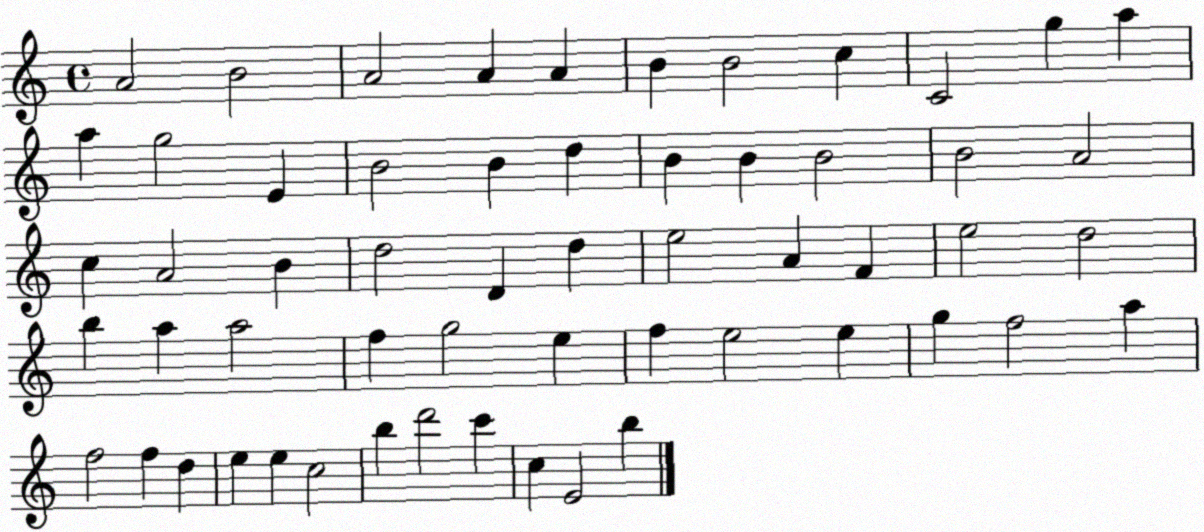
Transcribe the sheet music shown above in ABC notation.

X:1
T:
M:C
L:1/8
K:C
A4 B4 | A4 A2 A2 | B2 B4 c2 | C4 g2 a2 |
a2 g4 E2 | B4 B2 d2 | B2 B2 B4 | B4 A4 |
c2 A4 B2 | d4 D2 d2 | e4 A2 F2 | e4 d4 |
b2 a2 a4 | f2 g4 e2 | f2 e4 e2 | g2 f4 a2 |
f4 f2 d2 | e2 e2 c4 | b2 d'4 c'2 | c2 E4 b2 |]